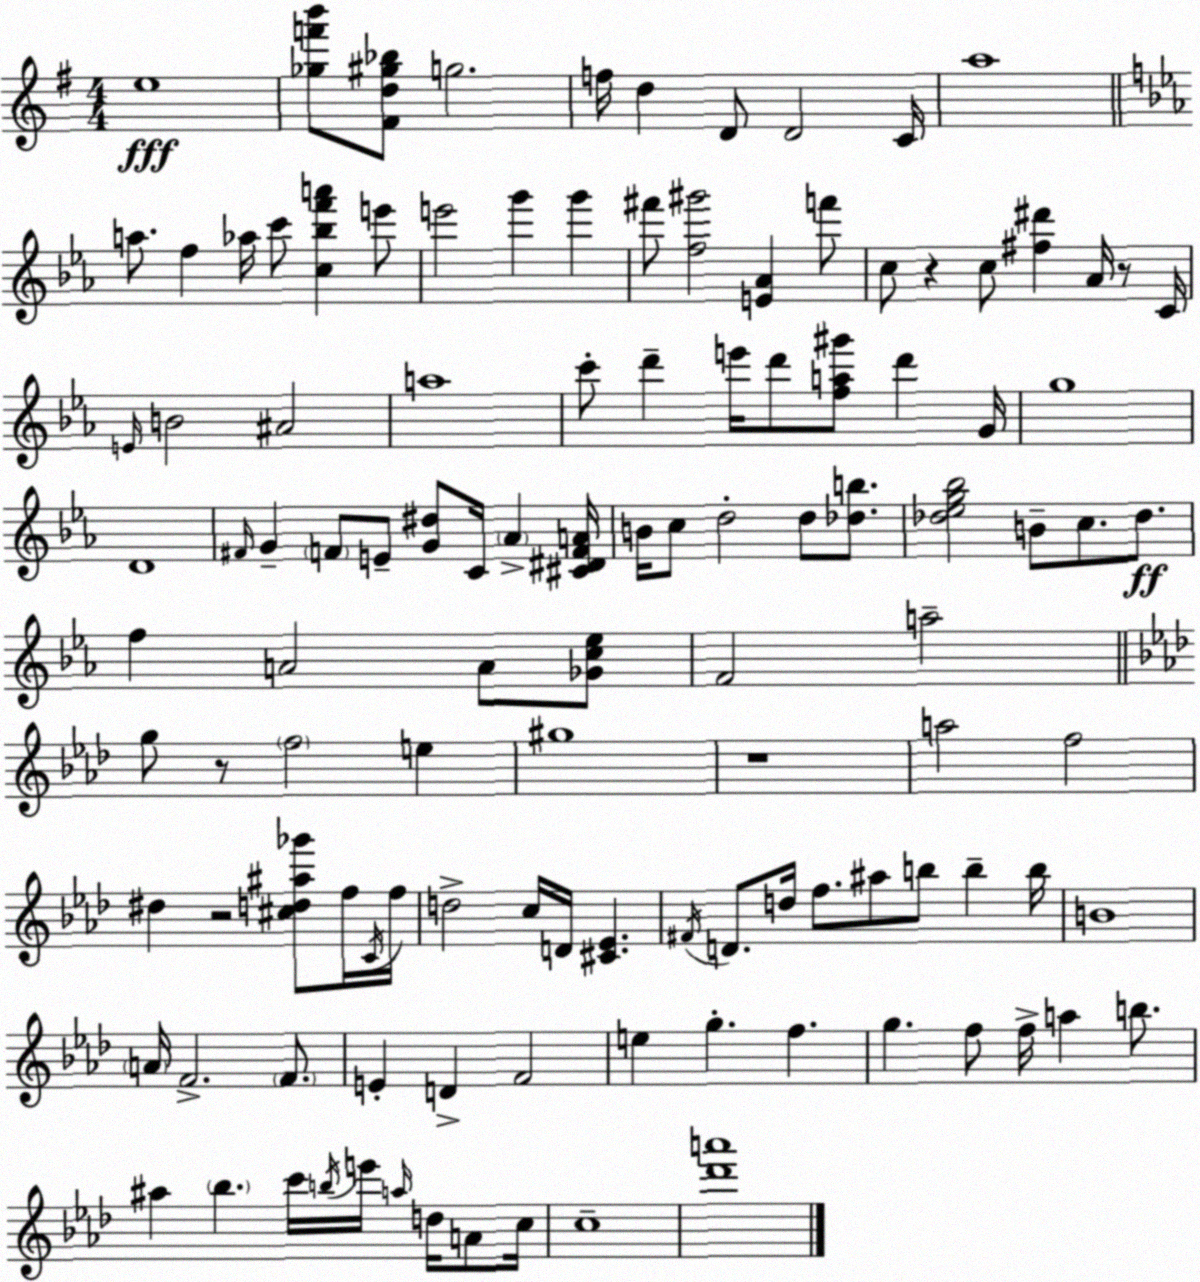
X:1
T:
M:4/4
L:1/8
K:Em
!fff!e8 | [_g=f'b'] [^Fd^g_b] =g6 | =f/2 d2 D D4 C/2 | a8 ||
K:Eb
=a3/2 f2 _a/2 c' [cbf'=a']2 =e' | =e'4 g'2 g'2 | ^f' [=f^g']4 [=EA]2 =f' | c z2 c [^f^d']2 A/2 z C/2 |
{=E/2} =B4 ^A4 | =a8 | .c' !tenuto!d'2 =e'/2 d' [f=a^g'] d'2 =G/2 | g8 |
D8 | {^F/2} !tenuto!G2 =F !tenuto!=E [G^d] C/2 !accent!A2 [^C^D=F=A]/2 | =B/2 c .d4 d [_d=b]3/2 | [_degb]4 !tenuto!=B c3/2 !ff!_d3/2 |
f2 =A4 =A [_Gce] | F4 !tenuto!=a4 ||
K:Fm
g z f4 =e2 | ^g8 | z8 | =a4 f4 |
^d2 z4 [^c=d^a_g'] f/2 {/=C/2} f/2 | !accent!=d4 c/2 =D/2 [^CE]3 | {/^F/2} =D3/2 =d/2 =f3/2 ^a =b !tenuto!=b2 =b/2 | =B8 |
=A/2 !accent!F6 F3/2 | .=E2 !accent!=D2 F4 | =e2 .g3 f3 | g3 f !accent!f/2 =a2 =b3/2 |
^a2 b3 c'/2 {/=b/2} =e'/2 {=a/2} =d/2 =A c/2 | !tenuto!c8 | [d'=a']8 |]